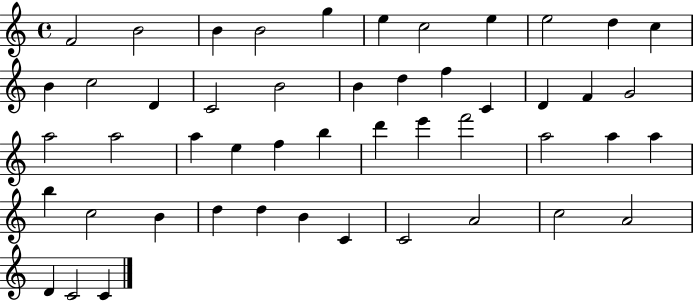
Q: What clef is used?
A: treble